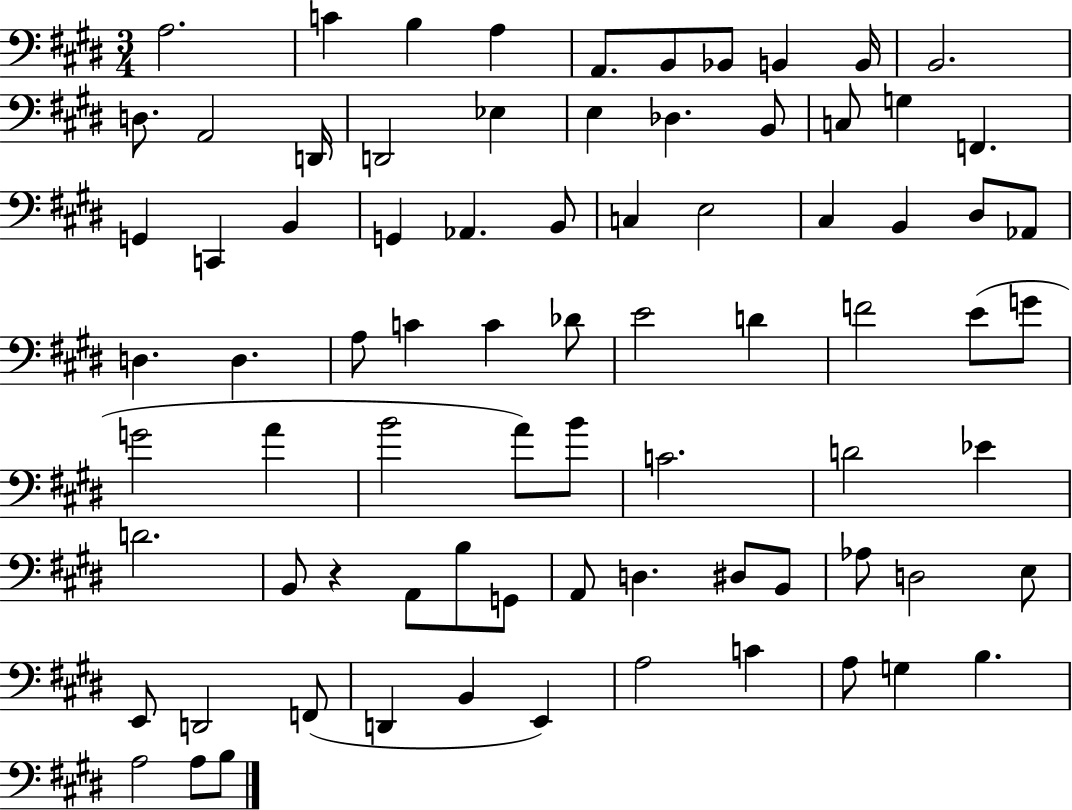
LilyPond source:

{
  \clef bass
  \numericTimeSignature
  \time 3/4
  \key e \major
  a2. | c'4 b4 a4 | a,8. b,8 bes,8 b,4 b,16 | b,2. | \break d8. a,2 d,16 | d,2 ees4 | e4 des4. b,8 | c8 g4 f,4. | \break g,4 c,4 b,4 | g,4 aes,4. b,8 | c4 e2 | cis4 b,4 dis8 aes,8 | \break d4. d4. | a8 c'4 c'4 des'8 | e'2 d'4 | f'2 e'8( g'8 | \break g'2 a'4 | b'2 a'8) b'8 | c'2. | d'2 ees'4 | \break d'2. | b,8 r4 a,8 b8 g,8 | a,8 d4. dis8 b,8 | aes8 d2 e8 | \break e,8 d,2 f,8( | d,4 b,4 e,4) | a2 c'4 | a8 g4 b4. | \break a2 a8 b8 | \bar "|."
}